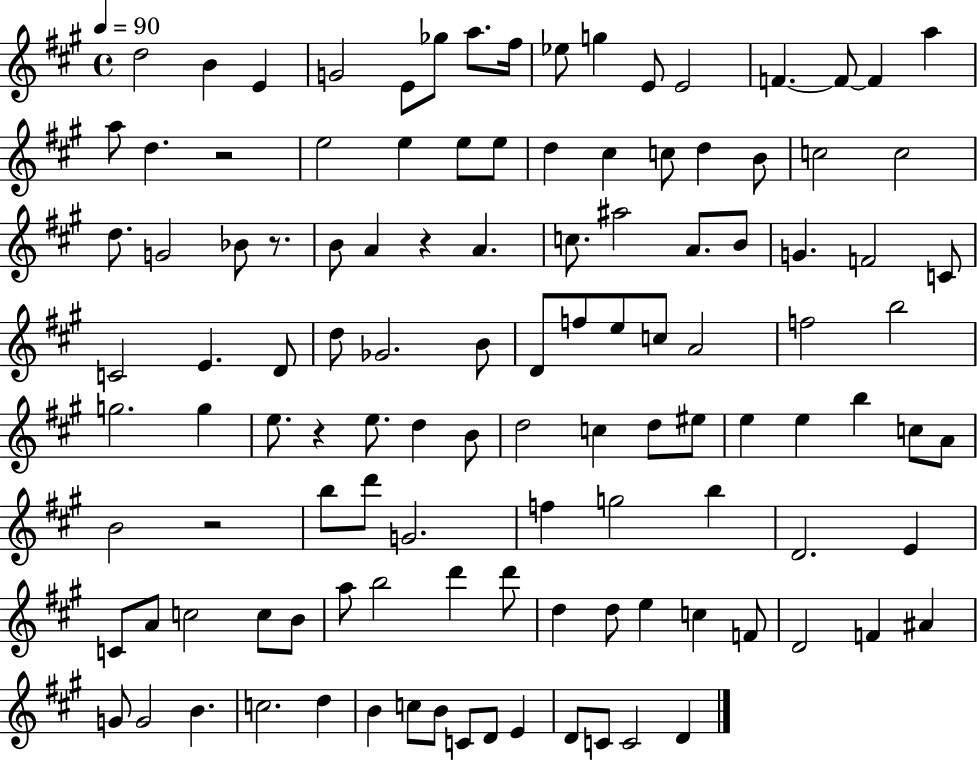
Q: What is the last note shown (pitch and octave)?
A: D4